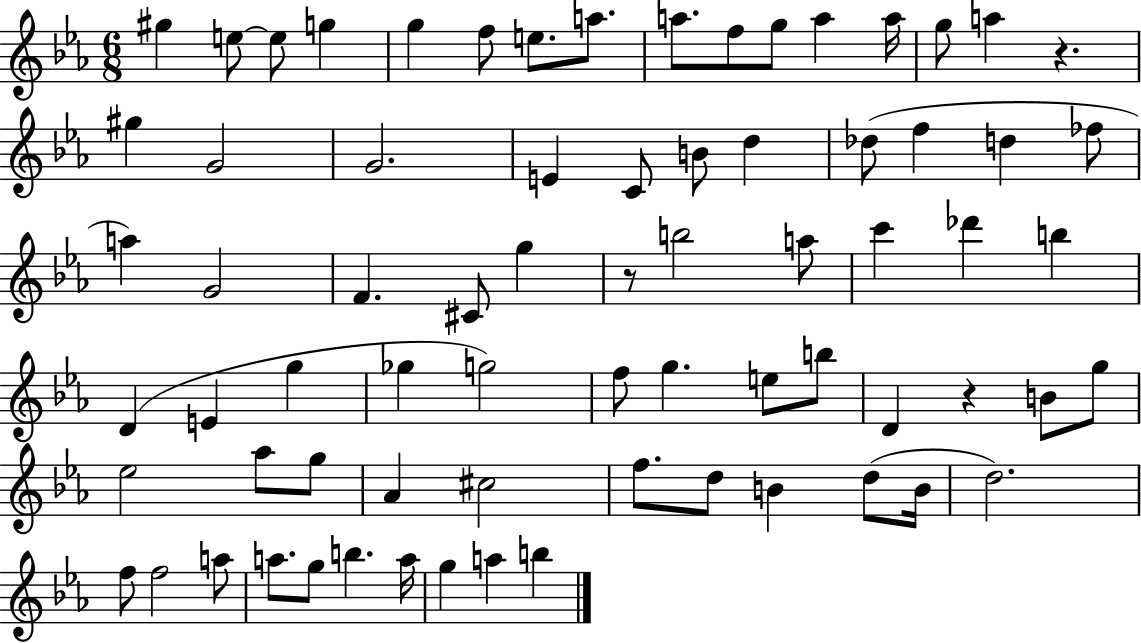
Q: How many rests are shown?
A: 3